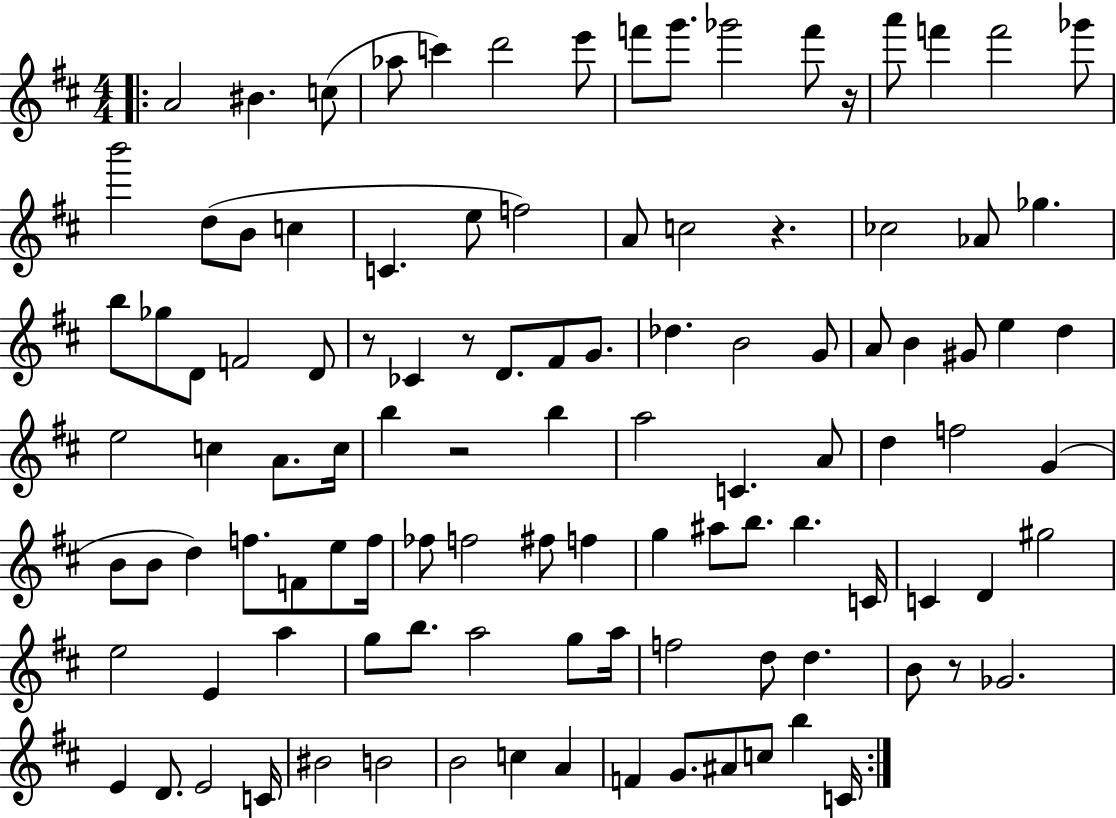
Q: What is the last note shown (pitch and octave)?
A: C4